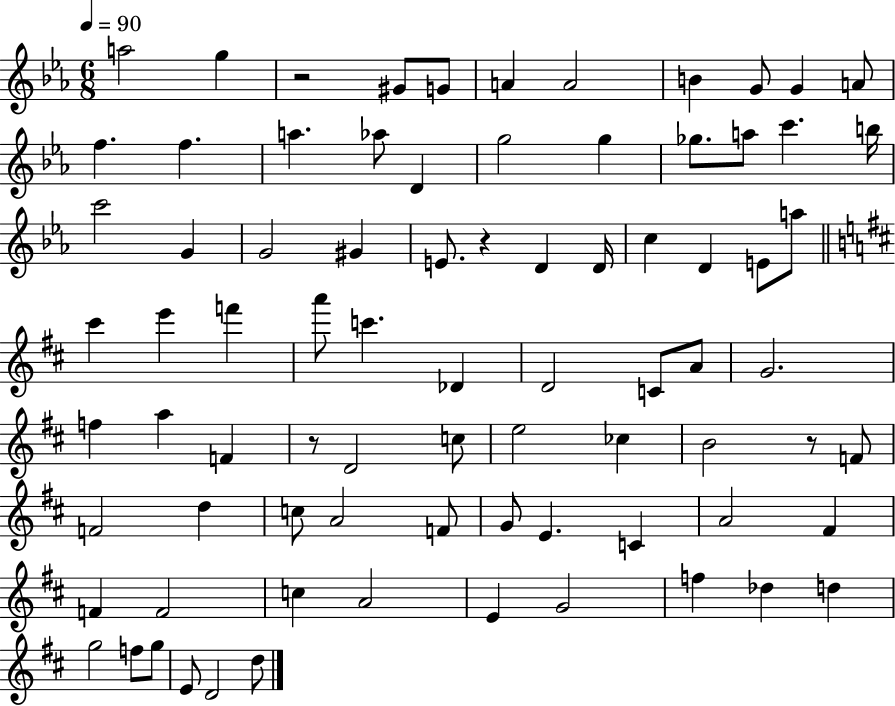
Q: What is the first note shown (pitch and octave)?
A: A5